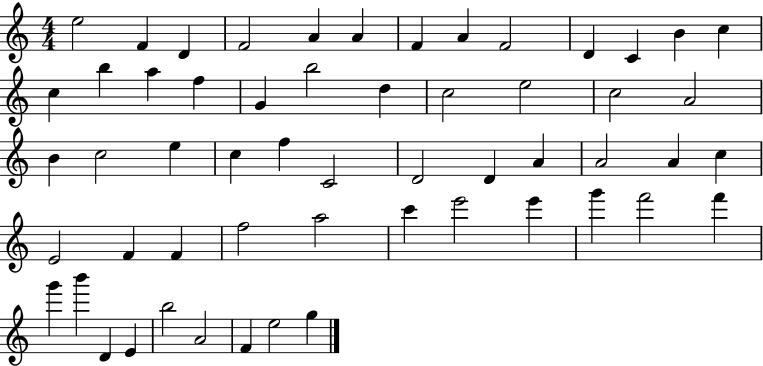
X:1
T:
M:4/4
L:1/8
K:C
e4 F2 D2 | F4 A2 A2 | F2 A2 F4 | D2 C2 B2 c2 |
c2 b2 a2 f2 | G2 b4 d2 | c4 e4 | c4 A4 |
B2 c4 e2 | c2 f2 C4 | D4 D2 A2 | A4 A2 c2 |
E4 F2 F2 | f4 a4 | c'2 e'4 e'2 | g'2 f'4 f'2 |
g'2 b'2 D2 E2 | b4 A4 | F2 e4 g2 |]